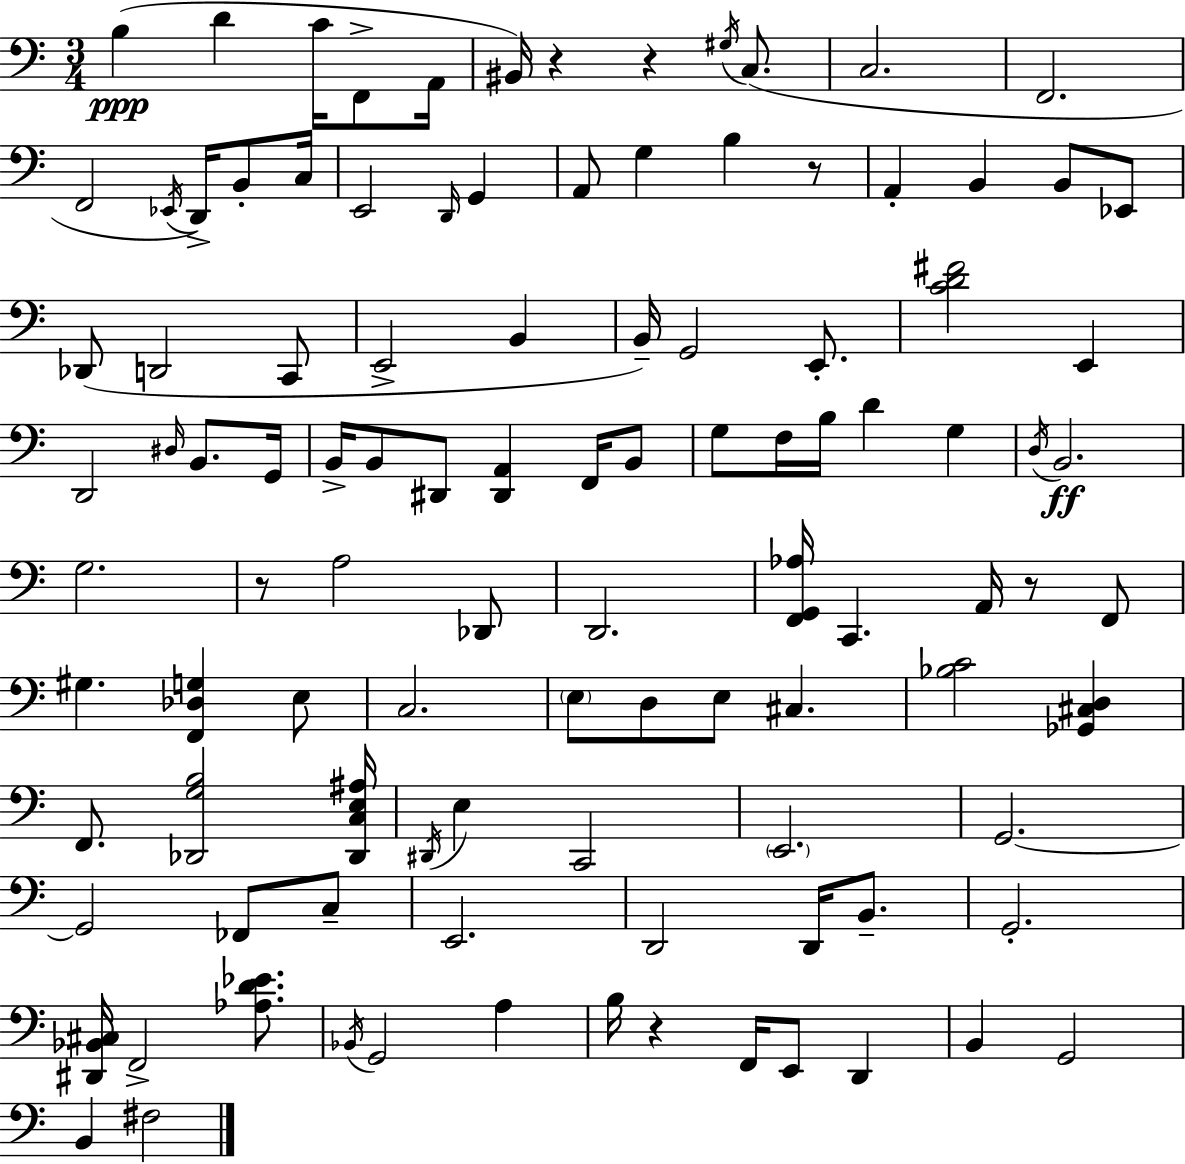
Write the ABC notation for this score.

X:1
T:
M:3/4
L:1/8
K:Am clef=bass
(!ppp!B,2 D2 C/2 !accent!F,, A,,/2 | ^B,,/2) z2 z2 {/^G,/2} (C,3/2 | C,6 | F,,6 |
F,,4 {/_E,,/2} !accent!D,,/2) .B,, C,/2 | E,,4 {D,,/2} G,,2 | A,, G,2 B,2 z | .A,,2 B,,2 B,, _E,, |
(_D,, =D,,4 C,, | !accent!E,,4 B,,2 | !tenuto!B,,/2) G,,4 .E,,3/2 | [CD^F]4 E,,2 |
D,,4 {^D,/2} B,,3/2 G,,/2 | !accent!B,,/2 B,, ^D,, [^D,,A,,]2 F,,/2 B,, | G, F,/2 B,/2 D2 G,2 | {/D,/2} !ff!B,,6 |
G,6 | z A,4 _D,, | D,,6 | [F,,G,,_A,]/2 C,,3 =A,,/2 z F,, |
^G,3 [F,,_D,=G,]2 E, | C,6 | E, D, E, ^C,3 | [_B,C]4 [_G,,^C,D,]2 |
F,,3/2 [_D,,G,B,]4 [_D,,C,E,^A,]/2 | {/^D,,/2} E,2 C,,4 | E,,6 | G,,6- |
G,,4 _F,, !tenuto!C, | E,,6 | D,,4 D,,/2 !tenuto!B,,3/2 | .G,,6 |
[^D,,_B,,^C,]/2 !accent!F,,4 [_A,=D_E]3/2 | {/_B,,/2} G,,4 A,2 | B,/2 z2 F,,/2 E,, D,,2 | B,,2 G,,4 |
B,,2 ^F,4 |]